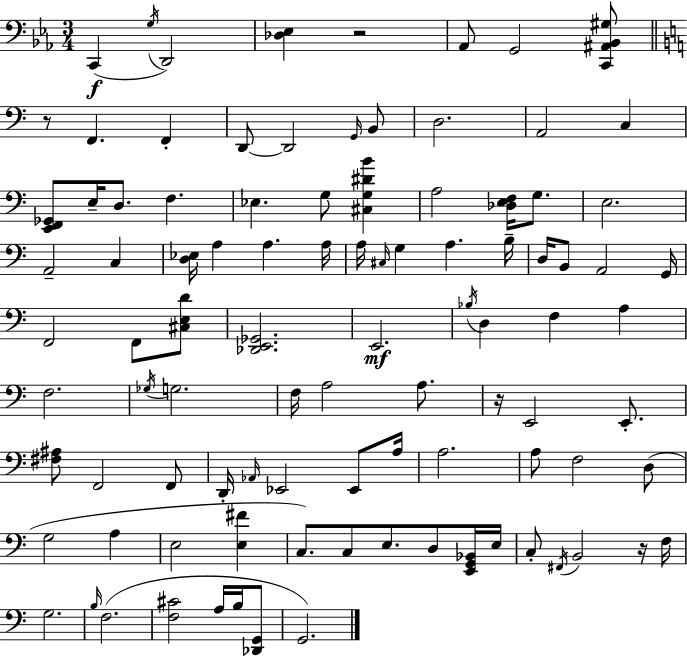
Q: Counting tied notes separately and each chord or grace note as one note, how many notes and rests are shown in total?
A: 97